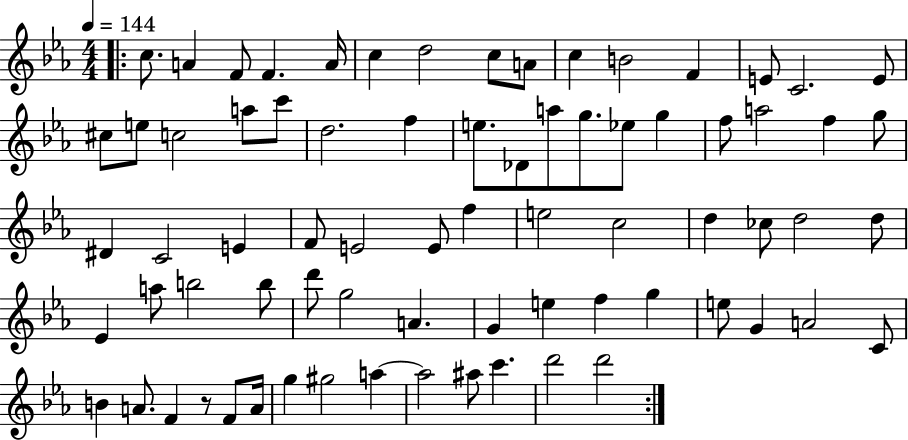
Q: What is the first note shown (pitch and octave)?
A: C5